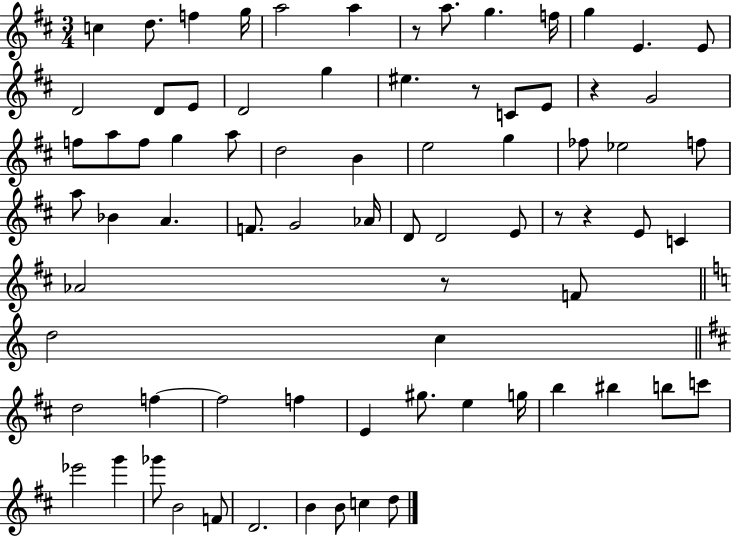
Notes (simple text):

C5/q D5/e. F5/q G5/s A5/h A5/q R/e A5/e. G5/q. F5/s G5/q E4/q. E4/e D4/h D4/e E4/e D4/h G5/q E#5/q. R/e C4/e E4/e R/q G4/h F5/e A5/e F5/e G5/q A5/e D5/h B4/q E5/h G5/q Fb5/e Eb5/h F5/e A5/e Bb4/q A4/q. F4/e. G4/h Ab4/s D4/e D4/h E4/e R/e R/q E4/e C4/q Ab4/h R/e F4/e D5/h C5/q D5/h F5/q F5/h F5/q E4/q G#5/e. E5/q G5/s B5/q B#5/q B5/e C6/e Eb6/h G6/q Gb6/e B4/h F4/e D4/h. B4/q B4/e C5/q D5/e